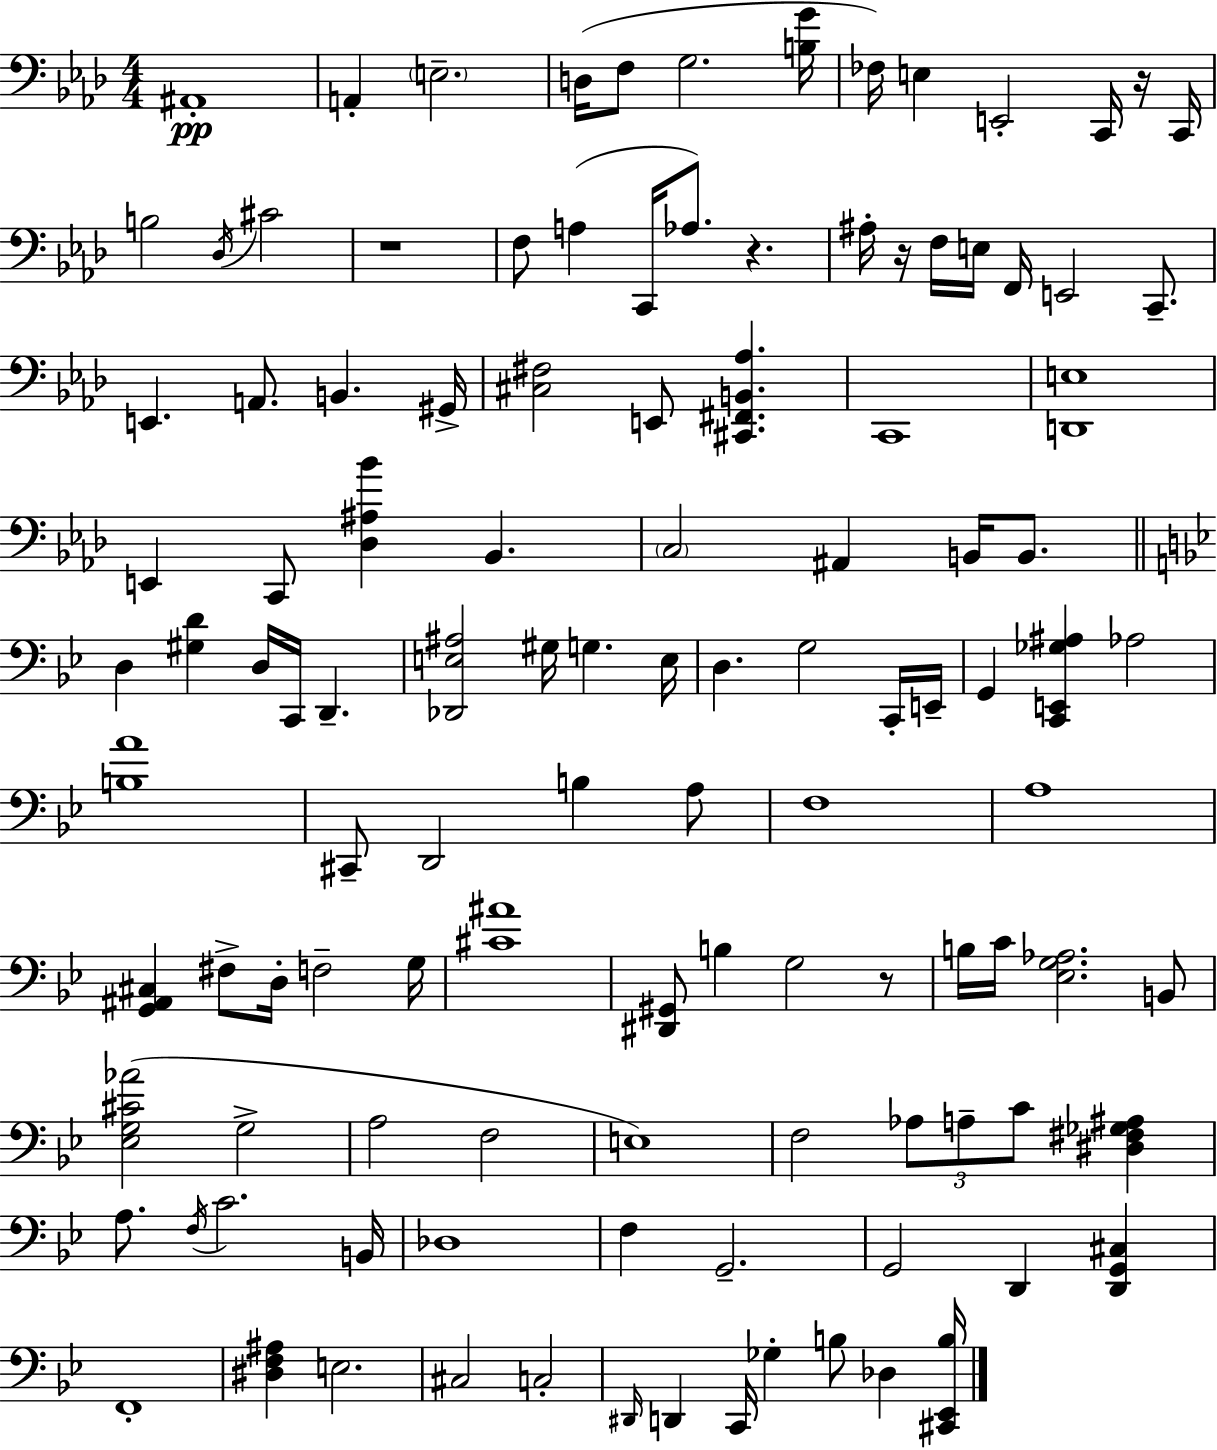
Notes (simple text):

A#2/w A2/q E3/h. D3/s F3/e G3/h. [B3,G4]/s Fb3/s E3/q E2/h C2/s R/s C2/s B3/h {Db3/s} C#4/h R/w F3/e A3/q C2/s Ab3/e. R/q. A#3/s R/s F3/s E3/s F2/s E2/h C2/e. E2/q. A2/e. B2/q. G#2/s [C#3,F#3]/h E2/e [C#2,F#2,B2,Ab3]/q. C2/w [D2,E3]/w E2/q C2/e [Db3,A#3,Bb4]/q Bb2/q. C3/h A#2/q B2/s B2/e. D3/q [G#3,D4]/q D3/s C2/s D2/q. [Db2,E3,A#3]/h G#3/s G3/q. E3/s D3/q. G3/h C2/s E2/s G2/q [C2,E2,Gb3,A#3]/q Ab3/h [B3,A4]/w C#2/e D2/h B3/q A3/e F3/w A3/w [G2,A#2,C#3]/q F#3/e D3/s F3/h G3/s [C#4,A#4]/w [D#2,G#2]/e B3/q G3/h R/e B3/s C4/s [Eb3,G3,Ab3]/h. B2/e [Eb3,G3,C#4,Ab4]/h G3/h A3/h F3/h E3/w F3/h 3(Ab3/e A3/e C4/e) [D#3,F#3,Gb3,A#3]/q A3/e. {F3/s} C4/h. B2/s Db3/w F3/q G2/h. G2/h D2/q [D2,G2,C#3]/q F2/w [D#3,F3,A#3]/q E3/h. C#3/h C3/h {D#2/s} D2/q C2/s Gb3/q B3/e Db3/q [C#2,Eb2,B3]/s